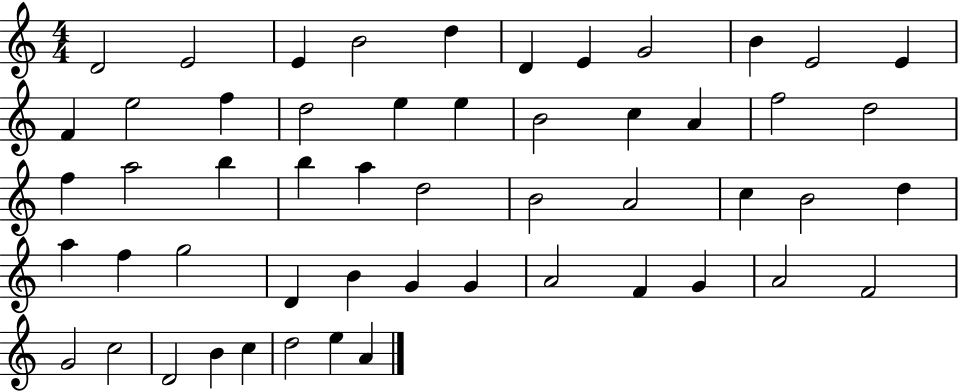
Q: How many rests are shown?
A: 0